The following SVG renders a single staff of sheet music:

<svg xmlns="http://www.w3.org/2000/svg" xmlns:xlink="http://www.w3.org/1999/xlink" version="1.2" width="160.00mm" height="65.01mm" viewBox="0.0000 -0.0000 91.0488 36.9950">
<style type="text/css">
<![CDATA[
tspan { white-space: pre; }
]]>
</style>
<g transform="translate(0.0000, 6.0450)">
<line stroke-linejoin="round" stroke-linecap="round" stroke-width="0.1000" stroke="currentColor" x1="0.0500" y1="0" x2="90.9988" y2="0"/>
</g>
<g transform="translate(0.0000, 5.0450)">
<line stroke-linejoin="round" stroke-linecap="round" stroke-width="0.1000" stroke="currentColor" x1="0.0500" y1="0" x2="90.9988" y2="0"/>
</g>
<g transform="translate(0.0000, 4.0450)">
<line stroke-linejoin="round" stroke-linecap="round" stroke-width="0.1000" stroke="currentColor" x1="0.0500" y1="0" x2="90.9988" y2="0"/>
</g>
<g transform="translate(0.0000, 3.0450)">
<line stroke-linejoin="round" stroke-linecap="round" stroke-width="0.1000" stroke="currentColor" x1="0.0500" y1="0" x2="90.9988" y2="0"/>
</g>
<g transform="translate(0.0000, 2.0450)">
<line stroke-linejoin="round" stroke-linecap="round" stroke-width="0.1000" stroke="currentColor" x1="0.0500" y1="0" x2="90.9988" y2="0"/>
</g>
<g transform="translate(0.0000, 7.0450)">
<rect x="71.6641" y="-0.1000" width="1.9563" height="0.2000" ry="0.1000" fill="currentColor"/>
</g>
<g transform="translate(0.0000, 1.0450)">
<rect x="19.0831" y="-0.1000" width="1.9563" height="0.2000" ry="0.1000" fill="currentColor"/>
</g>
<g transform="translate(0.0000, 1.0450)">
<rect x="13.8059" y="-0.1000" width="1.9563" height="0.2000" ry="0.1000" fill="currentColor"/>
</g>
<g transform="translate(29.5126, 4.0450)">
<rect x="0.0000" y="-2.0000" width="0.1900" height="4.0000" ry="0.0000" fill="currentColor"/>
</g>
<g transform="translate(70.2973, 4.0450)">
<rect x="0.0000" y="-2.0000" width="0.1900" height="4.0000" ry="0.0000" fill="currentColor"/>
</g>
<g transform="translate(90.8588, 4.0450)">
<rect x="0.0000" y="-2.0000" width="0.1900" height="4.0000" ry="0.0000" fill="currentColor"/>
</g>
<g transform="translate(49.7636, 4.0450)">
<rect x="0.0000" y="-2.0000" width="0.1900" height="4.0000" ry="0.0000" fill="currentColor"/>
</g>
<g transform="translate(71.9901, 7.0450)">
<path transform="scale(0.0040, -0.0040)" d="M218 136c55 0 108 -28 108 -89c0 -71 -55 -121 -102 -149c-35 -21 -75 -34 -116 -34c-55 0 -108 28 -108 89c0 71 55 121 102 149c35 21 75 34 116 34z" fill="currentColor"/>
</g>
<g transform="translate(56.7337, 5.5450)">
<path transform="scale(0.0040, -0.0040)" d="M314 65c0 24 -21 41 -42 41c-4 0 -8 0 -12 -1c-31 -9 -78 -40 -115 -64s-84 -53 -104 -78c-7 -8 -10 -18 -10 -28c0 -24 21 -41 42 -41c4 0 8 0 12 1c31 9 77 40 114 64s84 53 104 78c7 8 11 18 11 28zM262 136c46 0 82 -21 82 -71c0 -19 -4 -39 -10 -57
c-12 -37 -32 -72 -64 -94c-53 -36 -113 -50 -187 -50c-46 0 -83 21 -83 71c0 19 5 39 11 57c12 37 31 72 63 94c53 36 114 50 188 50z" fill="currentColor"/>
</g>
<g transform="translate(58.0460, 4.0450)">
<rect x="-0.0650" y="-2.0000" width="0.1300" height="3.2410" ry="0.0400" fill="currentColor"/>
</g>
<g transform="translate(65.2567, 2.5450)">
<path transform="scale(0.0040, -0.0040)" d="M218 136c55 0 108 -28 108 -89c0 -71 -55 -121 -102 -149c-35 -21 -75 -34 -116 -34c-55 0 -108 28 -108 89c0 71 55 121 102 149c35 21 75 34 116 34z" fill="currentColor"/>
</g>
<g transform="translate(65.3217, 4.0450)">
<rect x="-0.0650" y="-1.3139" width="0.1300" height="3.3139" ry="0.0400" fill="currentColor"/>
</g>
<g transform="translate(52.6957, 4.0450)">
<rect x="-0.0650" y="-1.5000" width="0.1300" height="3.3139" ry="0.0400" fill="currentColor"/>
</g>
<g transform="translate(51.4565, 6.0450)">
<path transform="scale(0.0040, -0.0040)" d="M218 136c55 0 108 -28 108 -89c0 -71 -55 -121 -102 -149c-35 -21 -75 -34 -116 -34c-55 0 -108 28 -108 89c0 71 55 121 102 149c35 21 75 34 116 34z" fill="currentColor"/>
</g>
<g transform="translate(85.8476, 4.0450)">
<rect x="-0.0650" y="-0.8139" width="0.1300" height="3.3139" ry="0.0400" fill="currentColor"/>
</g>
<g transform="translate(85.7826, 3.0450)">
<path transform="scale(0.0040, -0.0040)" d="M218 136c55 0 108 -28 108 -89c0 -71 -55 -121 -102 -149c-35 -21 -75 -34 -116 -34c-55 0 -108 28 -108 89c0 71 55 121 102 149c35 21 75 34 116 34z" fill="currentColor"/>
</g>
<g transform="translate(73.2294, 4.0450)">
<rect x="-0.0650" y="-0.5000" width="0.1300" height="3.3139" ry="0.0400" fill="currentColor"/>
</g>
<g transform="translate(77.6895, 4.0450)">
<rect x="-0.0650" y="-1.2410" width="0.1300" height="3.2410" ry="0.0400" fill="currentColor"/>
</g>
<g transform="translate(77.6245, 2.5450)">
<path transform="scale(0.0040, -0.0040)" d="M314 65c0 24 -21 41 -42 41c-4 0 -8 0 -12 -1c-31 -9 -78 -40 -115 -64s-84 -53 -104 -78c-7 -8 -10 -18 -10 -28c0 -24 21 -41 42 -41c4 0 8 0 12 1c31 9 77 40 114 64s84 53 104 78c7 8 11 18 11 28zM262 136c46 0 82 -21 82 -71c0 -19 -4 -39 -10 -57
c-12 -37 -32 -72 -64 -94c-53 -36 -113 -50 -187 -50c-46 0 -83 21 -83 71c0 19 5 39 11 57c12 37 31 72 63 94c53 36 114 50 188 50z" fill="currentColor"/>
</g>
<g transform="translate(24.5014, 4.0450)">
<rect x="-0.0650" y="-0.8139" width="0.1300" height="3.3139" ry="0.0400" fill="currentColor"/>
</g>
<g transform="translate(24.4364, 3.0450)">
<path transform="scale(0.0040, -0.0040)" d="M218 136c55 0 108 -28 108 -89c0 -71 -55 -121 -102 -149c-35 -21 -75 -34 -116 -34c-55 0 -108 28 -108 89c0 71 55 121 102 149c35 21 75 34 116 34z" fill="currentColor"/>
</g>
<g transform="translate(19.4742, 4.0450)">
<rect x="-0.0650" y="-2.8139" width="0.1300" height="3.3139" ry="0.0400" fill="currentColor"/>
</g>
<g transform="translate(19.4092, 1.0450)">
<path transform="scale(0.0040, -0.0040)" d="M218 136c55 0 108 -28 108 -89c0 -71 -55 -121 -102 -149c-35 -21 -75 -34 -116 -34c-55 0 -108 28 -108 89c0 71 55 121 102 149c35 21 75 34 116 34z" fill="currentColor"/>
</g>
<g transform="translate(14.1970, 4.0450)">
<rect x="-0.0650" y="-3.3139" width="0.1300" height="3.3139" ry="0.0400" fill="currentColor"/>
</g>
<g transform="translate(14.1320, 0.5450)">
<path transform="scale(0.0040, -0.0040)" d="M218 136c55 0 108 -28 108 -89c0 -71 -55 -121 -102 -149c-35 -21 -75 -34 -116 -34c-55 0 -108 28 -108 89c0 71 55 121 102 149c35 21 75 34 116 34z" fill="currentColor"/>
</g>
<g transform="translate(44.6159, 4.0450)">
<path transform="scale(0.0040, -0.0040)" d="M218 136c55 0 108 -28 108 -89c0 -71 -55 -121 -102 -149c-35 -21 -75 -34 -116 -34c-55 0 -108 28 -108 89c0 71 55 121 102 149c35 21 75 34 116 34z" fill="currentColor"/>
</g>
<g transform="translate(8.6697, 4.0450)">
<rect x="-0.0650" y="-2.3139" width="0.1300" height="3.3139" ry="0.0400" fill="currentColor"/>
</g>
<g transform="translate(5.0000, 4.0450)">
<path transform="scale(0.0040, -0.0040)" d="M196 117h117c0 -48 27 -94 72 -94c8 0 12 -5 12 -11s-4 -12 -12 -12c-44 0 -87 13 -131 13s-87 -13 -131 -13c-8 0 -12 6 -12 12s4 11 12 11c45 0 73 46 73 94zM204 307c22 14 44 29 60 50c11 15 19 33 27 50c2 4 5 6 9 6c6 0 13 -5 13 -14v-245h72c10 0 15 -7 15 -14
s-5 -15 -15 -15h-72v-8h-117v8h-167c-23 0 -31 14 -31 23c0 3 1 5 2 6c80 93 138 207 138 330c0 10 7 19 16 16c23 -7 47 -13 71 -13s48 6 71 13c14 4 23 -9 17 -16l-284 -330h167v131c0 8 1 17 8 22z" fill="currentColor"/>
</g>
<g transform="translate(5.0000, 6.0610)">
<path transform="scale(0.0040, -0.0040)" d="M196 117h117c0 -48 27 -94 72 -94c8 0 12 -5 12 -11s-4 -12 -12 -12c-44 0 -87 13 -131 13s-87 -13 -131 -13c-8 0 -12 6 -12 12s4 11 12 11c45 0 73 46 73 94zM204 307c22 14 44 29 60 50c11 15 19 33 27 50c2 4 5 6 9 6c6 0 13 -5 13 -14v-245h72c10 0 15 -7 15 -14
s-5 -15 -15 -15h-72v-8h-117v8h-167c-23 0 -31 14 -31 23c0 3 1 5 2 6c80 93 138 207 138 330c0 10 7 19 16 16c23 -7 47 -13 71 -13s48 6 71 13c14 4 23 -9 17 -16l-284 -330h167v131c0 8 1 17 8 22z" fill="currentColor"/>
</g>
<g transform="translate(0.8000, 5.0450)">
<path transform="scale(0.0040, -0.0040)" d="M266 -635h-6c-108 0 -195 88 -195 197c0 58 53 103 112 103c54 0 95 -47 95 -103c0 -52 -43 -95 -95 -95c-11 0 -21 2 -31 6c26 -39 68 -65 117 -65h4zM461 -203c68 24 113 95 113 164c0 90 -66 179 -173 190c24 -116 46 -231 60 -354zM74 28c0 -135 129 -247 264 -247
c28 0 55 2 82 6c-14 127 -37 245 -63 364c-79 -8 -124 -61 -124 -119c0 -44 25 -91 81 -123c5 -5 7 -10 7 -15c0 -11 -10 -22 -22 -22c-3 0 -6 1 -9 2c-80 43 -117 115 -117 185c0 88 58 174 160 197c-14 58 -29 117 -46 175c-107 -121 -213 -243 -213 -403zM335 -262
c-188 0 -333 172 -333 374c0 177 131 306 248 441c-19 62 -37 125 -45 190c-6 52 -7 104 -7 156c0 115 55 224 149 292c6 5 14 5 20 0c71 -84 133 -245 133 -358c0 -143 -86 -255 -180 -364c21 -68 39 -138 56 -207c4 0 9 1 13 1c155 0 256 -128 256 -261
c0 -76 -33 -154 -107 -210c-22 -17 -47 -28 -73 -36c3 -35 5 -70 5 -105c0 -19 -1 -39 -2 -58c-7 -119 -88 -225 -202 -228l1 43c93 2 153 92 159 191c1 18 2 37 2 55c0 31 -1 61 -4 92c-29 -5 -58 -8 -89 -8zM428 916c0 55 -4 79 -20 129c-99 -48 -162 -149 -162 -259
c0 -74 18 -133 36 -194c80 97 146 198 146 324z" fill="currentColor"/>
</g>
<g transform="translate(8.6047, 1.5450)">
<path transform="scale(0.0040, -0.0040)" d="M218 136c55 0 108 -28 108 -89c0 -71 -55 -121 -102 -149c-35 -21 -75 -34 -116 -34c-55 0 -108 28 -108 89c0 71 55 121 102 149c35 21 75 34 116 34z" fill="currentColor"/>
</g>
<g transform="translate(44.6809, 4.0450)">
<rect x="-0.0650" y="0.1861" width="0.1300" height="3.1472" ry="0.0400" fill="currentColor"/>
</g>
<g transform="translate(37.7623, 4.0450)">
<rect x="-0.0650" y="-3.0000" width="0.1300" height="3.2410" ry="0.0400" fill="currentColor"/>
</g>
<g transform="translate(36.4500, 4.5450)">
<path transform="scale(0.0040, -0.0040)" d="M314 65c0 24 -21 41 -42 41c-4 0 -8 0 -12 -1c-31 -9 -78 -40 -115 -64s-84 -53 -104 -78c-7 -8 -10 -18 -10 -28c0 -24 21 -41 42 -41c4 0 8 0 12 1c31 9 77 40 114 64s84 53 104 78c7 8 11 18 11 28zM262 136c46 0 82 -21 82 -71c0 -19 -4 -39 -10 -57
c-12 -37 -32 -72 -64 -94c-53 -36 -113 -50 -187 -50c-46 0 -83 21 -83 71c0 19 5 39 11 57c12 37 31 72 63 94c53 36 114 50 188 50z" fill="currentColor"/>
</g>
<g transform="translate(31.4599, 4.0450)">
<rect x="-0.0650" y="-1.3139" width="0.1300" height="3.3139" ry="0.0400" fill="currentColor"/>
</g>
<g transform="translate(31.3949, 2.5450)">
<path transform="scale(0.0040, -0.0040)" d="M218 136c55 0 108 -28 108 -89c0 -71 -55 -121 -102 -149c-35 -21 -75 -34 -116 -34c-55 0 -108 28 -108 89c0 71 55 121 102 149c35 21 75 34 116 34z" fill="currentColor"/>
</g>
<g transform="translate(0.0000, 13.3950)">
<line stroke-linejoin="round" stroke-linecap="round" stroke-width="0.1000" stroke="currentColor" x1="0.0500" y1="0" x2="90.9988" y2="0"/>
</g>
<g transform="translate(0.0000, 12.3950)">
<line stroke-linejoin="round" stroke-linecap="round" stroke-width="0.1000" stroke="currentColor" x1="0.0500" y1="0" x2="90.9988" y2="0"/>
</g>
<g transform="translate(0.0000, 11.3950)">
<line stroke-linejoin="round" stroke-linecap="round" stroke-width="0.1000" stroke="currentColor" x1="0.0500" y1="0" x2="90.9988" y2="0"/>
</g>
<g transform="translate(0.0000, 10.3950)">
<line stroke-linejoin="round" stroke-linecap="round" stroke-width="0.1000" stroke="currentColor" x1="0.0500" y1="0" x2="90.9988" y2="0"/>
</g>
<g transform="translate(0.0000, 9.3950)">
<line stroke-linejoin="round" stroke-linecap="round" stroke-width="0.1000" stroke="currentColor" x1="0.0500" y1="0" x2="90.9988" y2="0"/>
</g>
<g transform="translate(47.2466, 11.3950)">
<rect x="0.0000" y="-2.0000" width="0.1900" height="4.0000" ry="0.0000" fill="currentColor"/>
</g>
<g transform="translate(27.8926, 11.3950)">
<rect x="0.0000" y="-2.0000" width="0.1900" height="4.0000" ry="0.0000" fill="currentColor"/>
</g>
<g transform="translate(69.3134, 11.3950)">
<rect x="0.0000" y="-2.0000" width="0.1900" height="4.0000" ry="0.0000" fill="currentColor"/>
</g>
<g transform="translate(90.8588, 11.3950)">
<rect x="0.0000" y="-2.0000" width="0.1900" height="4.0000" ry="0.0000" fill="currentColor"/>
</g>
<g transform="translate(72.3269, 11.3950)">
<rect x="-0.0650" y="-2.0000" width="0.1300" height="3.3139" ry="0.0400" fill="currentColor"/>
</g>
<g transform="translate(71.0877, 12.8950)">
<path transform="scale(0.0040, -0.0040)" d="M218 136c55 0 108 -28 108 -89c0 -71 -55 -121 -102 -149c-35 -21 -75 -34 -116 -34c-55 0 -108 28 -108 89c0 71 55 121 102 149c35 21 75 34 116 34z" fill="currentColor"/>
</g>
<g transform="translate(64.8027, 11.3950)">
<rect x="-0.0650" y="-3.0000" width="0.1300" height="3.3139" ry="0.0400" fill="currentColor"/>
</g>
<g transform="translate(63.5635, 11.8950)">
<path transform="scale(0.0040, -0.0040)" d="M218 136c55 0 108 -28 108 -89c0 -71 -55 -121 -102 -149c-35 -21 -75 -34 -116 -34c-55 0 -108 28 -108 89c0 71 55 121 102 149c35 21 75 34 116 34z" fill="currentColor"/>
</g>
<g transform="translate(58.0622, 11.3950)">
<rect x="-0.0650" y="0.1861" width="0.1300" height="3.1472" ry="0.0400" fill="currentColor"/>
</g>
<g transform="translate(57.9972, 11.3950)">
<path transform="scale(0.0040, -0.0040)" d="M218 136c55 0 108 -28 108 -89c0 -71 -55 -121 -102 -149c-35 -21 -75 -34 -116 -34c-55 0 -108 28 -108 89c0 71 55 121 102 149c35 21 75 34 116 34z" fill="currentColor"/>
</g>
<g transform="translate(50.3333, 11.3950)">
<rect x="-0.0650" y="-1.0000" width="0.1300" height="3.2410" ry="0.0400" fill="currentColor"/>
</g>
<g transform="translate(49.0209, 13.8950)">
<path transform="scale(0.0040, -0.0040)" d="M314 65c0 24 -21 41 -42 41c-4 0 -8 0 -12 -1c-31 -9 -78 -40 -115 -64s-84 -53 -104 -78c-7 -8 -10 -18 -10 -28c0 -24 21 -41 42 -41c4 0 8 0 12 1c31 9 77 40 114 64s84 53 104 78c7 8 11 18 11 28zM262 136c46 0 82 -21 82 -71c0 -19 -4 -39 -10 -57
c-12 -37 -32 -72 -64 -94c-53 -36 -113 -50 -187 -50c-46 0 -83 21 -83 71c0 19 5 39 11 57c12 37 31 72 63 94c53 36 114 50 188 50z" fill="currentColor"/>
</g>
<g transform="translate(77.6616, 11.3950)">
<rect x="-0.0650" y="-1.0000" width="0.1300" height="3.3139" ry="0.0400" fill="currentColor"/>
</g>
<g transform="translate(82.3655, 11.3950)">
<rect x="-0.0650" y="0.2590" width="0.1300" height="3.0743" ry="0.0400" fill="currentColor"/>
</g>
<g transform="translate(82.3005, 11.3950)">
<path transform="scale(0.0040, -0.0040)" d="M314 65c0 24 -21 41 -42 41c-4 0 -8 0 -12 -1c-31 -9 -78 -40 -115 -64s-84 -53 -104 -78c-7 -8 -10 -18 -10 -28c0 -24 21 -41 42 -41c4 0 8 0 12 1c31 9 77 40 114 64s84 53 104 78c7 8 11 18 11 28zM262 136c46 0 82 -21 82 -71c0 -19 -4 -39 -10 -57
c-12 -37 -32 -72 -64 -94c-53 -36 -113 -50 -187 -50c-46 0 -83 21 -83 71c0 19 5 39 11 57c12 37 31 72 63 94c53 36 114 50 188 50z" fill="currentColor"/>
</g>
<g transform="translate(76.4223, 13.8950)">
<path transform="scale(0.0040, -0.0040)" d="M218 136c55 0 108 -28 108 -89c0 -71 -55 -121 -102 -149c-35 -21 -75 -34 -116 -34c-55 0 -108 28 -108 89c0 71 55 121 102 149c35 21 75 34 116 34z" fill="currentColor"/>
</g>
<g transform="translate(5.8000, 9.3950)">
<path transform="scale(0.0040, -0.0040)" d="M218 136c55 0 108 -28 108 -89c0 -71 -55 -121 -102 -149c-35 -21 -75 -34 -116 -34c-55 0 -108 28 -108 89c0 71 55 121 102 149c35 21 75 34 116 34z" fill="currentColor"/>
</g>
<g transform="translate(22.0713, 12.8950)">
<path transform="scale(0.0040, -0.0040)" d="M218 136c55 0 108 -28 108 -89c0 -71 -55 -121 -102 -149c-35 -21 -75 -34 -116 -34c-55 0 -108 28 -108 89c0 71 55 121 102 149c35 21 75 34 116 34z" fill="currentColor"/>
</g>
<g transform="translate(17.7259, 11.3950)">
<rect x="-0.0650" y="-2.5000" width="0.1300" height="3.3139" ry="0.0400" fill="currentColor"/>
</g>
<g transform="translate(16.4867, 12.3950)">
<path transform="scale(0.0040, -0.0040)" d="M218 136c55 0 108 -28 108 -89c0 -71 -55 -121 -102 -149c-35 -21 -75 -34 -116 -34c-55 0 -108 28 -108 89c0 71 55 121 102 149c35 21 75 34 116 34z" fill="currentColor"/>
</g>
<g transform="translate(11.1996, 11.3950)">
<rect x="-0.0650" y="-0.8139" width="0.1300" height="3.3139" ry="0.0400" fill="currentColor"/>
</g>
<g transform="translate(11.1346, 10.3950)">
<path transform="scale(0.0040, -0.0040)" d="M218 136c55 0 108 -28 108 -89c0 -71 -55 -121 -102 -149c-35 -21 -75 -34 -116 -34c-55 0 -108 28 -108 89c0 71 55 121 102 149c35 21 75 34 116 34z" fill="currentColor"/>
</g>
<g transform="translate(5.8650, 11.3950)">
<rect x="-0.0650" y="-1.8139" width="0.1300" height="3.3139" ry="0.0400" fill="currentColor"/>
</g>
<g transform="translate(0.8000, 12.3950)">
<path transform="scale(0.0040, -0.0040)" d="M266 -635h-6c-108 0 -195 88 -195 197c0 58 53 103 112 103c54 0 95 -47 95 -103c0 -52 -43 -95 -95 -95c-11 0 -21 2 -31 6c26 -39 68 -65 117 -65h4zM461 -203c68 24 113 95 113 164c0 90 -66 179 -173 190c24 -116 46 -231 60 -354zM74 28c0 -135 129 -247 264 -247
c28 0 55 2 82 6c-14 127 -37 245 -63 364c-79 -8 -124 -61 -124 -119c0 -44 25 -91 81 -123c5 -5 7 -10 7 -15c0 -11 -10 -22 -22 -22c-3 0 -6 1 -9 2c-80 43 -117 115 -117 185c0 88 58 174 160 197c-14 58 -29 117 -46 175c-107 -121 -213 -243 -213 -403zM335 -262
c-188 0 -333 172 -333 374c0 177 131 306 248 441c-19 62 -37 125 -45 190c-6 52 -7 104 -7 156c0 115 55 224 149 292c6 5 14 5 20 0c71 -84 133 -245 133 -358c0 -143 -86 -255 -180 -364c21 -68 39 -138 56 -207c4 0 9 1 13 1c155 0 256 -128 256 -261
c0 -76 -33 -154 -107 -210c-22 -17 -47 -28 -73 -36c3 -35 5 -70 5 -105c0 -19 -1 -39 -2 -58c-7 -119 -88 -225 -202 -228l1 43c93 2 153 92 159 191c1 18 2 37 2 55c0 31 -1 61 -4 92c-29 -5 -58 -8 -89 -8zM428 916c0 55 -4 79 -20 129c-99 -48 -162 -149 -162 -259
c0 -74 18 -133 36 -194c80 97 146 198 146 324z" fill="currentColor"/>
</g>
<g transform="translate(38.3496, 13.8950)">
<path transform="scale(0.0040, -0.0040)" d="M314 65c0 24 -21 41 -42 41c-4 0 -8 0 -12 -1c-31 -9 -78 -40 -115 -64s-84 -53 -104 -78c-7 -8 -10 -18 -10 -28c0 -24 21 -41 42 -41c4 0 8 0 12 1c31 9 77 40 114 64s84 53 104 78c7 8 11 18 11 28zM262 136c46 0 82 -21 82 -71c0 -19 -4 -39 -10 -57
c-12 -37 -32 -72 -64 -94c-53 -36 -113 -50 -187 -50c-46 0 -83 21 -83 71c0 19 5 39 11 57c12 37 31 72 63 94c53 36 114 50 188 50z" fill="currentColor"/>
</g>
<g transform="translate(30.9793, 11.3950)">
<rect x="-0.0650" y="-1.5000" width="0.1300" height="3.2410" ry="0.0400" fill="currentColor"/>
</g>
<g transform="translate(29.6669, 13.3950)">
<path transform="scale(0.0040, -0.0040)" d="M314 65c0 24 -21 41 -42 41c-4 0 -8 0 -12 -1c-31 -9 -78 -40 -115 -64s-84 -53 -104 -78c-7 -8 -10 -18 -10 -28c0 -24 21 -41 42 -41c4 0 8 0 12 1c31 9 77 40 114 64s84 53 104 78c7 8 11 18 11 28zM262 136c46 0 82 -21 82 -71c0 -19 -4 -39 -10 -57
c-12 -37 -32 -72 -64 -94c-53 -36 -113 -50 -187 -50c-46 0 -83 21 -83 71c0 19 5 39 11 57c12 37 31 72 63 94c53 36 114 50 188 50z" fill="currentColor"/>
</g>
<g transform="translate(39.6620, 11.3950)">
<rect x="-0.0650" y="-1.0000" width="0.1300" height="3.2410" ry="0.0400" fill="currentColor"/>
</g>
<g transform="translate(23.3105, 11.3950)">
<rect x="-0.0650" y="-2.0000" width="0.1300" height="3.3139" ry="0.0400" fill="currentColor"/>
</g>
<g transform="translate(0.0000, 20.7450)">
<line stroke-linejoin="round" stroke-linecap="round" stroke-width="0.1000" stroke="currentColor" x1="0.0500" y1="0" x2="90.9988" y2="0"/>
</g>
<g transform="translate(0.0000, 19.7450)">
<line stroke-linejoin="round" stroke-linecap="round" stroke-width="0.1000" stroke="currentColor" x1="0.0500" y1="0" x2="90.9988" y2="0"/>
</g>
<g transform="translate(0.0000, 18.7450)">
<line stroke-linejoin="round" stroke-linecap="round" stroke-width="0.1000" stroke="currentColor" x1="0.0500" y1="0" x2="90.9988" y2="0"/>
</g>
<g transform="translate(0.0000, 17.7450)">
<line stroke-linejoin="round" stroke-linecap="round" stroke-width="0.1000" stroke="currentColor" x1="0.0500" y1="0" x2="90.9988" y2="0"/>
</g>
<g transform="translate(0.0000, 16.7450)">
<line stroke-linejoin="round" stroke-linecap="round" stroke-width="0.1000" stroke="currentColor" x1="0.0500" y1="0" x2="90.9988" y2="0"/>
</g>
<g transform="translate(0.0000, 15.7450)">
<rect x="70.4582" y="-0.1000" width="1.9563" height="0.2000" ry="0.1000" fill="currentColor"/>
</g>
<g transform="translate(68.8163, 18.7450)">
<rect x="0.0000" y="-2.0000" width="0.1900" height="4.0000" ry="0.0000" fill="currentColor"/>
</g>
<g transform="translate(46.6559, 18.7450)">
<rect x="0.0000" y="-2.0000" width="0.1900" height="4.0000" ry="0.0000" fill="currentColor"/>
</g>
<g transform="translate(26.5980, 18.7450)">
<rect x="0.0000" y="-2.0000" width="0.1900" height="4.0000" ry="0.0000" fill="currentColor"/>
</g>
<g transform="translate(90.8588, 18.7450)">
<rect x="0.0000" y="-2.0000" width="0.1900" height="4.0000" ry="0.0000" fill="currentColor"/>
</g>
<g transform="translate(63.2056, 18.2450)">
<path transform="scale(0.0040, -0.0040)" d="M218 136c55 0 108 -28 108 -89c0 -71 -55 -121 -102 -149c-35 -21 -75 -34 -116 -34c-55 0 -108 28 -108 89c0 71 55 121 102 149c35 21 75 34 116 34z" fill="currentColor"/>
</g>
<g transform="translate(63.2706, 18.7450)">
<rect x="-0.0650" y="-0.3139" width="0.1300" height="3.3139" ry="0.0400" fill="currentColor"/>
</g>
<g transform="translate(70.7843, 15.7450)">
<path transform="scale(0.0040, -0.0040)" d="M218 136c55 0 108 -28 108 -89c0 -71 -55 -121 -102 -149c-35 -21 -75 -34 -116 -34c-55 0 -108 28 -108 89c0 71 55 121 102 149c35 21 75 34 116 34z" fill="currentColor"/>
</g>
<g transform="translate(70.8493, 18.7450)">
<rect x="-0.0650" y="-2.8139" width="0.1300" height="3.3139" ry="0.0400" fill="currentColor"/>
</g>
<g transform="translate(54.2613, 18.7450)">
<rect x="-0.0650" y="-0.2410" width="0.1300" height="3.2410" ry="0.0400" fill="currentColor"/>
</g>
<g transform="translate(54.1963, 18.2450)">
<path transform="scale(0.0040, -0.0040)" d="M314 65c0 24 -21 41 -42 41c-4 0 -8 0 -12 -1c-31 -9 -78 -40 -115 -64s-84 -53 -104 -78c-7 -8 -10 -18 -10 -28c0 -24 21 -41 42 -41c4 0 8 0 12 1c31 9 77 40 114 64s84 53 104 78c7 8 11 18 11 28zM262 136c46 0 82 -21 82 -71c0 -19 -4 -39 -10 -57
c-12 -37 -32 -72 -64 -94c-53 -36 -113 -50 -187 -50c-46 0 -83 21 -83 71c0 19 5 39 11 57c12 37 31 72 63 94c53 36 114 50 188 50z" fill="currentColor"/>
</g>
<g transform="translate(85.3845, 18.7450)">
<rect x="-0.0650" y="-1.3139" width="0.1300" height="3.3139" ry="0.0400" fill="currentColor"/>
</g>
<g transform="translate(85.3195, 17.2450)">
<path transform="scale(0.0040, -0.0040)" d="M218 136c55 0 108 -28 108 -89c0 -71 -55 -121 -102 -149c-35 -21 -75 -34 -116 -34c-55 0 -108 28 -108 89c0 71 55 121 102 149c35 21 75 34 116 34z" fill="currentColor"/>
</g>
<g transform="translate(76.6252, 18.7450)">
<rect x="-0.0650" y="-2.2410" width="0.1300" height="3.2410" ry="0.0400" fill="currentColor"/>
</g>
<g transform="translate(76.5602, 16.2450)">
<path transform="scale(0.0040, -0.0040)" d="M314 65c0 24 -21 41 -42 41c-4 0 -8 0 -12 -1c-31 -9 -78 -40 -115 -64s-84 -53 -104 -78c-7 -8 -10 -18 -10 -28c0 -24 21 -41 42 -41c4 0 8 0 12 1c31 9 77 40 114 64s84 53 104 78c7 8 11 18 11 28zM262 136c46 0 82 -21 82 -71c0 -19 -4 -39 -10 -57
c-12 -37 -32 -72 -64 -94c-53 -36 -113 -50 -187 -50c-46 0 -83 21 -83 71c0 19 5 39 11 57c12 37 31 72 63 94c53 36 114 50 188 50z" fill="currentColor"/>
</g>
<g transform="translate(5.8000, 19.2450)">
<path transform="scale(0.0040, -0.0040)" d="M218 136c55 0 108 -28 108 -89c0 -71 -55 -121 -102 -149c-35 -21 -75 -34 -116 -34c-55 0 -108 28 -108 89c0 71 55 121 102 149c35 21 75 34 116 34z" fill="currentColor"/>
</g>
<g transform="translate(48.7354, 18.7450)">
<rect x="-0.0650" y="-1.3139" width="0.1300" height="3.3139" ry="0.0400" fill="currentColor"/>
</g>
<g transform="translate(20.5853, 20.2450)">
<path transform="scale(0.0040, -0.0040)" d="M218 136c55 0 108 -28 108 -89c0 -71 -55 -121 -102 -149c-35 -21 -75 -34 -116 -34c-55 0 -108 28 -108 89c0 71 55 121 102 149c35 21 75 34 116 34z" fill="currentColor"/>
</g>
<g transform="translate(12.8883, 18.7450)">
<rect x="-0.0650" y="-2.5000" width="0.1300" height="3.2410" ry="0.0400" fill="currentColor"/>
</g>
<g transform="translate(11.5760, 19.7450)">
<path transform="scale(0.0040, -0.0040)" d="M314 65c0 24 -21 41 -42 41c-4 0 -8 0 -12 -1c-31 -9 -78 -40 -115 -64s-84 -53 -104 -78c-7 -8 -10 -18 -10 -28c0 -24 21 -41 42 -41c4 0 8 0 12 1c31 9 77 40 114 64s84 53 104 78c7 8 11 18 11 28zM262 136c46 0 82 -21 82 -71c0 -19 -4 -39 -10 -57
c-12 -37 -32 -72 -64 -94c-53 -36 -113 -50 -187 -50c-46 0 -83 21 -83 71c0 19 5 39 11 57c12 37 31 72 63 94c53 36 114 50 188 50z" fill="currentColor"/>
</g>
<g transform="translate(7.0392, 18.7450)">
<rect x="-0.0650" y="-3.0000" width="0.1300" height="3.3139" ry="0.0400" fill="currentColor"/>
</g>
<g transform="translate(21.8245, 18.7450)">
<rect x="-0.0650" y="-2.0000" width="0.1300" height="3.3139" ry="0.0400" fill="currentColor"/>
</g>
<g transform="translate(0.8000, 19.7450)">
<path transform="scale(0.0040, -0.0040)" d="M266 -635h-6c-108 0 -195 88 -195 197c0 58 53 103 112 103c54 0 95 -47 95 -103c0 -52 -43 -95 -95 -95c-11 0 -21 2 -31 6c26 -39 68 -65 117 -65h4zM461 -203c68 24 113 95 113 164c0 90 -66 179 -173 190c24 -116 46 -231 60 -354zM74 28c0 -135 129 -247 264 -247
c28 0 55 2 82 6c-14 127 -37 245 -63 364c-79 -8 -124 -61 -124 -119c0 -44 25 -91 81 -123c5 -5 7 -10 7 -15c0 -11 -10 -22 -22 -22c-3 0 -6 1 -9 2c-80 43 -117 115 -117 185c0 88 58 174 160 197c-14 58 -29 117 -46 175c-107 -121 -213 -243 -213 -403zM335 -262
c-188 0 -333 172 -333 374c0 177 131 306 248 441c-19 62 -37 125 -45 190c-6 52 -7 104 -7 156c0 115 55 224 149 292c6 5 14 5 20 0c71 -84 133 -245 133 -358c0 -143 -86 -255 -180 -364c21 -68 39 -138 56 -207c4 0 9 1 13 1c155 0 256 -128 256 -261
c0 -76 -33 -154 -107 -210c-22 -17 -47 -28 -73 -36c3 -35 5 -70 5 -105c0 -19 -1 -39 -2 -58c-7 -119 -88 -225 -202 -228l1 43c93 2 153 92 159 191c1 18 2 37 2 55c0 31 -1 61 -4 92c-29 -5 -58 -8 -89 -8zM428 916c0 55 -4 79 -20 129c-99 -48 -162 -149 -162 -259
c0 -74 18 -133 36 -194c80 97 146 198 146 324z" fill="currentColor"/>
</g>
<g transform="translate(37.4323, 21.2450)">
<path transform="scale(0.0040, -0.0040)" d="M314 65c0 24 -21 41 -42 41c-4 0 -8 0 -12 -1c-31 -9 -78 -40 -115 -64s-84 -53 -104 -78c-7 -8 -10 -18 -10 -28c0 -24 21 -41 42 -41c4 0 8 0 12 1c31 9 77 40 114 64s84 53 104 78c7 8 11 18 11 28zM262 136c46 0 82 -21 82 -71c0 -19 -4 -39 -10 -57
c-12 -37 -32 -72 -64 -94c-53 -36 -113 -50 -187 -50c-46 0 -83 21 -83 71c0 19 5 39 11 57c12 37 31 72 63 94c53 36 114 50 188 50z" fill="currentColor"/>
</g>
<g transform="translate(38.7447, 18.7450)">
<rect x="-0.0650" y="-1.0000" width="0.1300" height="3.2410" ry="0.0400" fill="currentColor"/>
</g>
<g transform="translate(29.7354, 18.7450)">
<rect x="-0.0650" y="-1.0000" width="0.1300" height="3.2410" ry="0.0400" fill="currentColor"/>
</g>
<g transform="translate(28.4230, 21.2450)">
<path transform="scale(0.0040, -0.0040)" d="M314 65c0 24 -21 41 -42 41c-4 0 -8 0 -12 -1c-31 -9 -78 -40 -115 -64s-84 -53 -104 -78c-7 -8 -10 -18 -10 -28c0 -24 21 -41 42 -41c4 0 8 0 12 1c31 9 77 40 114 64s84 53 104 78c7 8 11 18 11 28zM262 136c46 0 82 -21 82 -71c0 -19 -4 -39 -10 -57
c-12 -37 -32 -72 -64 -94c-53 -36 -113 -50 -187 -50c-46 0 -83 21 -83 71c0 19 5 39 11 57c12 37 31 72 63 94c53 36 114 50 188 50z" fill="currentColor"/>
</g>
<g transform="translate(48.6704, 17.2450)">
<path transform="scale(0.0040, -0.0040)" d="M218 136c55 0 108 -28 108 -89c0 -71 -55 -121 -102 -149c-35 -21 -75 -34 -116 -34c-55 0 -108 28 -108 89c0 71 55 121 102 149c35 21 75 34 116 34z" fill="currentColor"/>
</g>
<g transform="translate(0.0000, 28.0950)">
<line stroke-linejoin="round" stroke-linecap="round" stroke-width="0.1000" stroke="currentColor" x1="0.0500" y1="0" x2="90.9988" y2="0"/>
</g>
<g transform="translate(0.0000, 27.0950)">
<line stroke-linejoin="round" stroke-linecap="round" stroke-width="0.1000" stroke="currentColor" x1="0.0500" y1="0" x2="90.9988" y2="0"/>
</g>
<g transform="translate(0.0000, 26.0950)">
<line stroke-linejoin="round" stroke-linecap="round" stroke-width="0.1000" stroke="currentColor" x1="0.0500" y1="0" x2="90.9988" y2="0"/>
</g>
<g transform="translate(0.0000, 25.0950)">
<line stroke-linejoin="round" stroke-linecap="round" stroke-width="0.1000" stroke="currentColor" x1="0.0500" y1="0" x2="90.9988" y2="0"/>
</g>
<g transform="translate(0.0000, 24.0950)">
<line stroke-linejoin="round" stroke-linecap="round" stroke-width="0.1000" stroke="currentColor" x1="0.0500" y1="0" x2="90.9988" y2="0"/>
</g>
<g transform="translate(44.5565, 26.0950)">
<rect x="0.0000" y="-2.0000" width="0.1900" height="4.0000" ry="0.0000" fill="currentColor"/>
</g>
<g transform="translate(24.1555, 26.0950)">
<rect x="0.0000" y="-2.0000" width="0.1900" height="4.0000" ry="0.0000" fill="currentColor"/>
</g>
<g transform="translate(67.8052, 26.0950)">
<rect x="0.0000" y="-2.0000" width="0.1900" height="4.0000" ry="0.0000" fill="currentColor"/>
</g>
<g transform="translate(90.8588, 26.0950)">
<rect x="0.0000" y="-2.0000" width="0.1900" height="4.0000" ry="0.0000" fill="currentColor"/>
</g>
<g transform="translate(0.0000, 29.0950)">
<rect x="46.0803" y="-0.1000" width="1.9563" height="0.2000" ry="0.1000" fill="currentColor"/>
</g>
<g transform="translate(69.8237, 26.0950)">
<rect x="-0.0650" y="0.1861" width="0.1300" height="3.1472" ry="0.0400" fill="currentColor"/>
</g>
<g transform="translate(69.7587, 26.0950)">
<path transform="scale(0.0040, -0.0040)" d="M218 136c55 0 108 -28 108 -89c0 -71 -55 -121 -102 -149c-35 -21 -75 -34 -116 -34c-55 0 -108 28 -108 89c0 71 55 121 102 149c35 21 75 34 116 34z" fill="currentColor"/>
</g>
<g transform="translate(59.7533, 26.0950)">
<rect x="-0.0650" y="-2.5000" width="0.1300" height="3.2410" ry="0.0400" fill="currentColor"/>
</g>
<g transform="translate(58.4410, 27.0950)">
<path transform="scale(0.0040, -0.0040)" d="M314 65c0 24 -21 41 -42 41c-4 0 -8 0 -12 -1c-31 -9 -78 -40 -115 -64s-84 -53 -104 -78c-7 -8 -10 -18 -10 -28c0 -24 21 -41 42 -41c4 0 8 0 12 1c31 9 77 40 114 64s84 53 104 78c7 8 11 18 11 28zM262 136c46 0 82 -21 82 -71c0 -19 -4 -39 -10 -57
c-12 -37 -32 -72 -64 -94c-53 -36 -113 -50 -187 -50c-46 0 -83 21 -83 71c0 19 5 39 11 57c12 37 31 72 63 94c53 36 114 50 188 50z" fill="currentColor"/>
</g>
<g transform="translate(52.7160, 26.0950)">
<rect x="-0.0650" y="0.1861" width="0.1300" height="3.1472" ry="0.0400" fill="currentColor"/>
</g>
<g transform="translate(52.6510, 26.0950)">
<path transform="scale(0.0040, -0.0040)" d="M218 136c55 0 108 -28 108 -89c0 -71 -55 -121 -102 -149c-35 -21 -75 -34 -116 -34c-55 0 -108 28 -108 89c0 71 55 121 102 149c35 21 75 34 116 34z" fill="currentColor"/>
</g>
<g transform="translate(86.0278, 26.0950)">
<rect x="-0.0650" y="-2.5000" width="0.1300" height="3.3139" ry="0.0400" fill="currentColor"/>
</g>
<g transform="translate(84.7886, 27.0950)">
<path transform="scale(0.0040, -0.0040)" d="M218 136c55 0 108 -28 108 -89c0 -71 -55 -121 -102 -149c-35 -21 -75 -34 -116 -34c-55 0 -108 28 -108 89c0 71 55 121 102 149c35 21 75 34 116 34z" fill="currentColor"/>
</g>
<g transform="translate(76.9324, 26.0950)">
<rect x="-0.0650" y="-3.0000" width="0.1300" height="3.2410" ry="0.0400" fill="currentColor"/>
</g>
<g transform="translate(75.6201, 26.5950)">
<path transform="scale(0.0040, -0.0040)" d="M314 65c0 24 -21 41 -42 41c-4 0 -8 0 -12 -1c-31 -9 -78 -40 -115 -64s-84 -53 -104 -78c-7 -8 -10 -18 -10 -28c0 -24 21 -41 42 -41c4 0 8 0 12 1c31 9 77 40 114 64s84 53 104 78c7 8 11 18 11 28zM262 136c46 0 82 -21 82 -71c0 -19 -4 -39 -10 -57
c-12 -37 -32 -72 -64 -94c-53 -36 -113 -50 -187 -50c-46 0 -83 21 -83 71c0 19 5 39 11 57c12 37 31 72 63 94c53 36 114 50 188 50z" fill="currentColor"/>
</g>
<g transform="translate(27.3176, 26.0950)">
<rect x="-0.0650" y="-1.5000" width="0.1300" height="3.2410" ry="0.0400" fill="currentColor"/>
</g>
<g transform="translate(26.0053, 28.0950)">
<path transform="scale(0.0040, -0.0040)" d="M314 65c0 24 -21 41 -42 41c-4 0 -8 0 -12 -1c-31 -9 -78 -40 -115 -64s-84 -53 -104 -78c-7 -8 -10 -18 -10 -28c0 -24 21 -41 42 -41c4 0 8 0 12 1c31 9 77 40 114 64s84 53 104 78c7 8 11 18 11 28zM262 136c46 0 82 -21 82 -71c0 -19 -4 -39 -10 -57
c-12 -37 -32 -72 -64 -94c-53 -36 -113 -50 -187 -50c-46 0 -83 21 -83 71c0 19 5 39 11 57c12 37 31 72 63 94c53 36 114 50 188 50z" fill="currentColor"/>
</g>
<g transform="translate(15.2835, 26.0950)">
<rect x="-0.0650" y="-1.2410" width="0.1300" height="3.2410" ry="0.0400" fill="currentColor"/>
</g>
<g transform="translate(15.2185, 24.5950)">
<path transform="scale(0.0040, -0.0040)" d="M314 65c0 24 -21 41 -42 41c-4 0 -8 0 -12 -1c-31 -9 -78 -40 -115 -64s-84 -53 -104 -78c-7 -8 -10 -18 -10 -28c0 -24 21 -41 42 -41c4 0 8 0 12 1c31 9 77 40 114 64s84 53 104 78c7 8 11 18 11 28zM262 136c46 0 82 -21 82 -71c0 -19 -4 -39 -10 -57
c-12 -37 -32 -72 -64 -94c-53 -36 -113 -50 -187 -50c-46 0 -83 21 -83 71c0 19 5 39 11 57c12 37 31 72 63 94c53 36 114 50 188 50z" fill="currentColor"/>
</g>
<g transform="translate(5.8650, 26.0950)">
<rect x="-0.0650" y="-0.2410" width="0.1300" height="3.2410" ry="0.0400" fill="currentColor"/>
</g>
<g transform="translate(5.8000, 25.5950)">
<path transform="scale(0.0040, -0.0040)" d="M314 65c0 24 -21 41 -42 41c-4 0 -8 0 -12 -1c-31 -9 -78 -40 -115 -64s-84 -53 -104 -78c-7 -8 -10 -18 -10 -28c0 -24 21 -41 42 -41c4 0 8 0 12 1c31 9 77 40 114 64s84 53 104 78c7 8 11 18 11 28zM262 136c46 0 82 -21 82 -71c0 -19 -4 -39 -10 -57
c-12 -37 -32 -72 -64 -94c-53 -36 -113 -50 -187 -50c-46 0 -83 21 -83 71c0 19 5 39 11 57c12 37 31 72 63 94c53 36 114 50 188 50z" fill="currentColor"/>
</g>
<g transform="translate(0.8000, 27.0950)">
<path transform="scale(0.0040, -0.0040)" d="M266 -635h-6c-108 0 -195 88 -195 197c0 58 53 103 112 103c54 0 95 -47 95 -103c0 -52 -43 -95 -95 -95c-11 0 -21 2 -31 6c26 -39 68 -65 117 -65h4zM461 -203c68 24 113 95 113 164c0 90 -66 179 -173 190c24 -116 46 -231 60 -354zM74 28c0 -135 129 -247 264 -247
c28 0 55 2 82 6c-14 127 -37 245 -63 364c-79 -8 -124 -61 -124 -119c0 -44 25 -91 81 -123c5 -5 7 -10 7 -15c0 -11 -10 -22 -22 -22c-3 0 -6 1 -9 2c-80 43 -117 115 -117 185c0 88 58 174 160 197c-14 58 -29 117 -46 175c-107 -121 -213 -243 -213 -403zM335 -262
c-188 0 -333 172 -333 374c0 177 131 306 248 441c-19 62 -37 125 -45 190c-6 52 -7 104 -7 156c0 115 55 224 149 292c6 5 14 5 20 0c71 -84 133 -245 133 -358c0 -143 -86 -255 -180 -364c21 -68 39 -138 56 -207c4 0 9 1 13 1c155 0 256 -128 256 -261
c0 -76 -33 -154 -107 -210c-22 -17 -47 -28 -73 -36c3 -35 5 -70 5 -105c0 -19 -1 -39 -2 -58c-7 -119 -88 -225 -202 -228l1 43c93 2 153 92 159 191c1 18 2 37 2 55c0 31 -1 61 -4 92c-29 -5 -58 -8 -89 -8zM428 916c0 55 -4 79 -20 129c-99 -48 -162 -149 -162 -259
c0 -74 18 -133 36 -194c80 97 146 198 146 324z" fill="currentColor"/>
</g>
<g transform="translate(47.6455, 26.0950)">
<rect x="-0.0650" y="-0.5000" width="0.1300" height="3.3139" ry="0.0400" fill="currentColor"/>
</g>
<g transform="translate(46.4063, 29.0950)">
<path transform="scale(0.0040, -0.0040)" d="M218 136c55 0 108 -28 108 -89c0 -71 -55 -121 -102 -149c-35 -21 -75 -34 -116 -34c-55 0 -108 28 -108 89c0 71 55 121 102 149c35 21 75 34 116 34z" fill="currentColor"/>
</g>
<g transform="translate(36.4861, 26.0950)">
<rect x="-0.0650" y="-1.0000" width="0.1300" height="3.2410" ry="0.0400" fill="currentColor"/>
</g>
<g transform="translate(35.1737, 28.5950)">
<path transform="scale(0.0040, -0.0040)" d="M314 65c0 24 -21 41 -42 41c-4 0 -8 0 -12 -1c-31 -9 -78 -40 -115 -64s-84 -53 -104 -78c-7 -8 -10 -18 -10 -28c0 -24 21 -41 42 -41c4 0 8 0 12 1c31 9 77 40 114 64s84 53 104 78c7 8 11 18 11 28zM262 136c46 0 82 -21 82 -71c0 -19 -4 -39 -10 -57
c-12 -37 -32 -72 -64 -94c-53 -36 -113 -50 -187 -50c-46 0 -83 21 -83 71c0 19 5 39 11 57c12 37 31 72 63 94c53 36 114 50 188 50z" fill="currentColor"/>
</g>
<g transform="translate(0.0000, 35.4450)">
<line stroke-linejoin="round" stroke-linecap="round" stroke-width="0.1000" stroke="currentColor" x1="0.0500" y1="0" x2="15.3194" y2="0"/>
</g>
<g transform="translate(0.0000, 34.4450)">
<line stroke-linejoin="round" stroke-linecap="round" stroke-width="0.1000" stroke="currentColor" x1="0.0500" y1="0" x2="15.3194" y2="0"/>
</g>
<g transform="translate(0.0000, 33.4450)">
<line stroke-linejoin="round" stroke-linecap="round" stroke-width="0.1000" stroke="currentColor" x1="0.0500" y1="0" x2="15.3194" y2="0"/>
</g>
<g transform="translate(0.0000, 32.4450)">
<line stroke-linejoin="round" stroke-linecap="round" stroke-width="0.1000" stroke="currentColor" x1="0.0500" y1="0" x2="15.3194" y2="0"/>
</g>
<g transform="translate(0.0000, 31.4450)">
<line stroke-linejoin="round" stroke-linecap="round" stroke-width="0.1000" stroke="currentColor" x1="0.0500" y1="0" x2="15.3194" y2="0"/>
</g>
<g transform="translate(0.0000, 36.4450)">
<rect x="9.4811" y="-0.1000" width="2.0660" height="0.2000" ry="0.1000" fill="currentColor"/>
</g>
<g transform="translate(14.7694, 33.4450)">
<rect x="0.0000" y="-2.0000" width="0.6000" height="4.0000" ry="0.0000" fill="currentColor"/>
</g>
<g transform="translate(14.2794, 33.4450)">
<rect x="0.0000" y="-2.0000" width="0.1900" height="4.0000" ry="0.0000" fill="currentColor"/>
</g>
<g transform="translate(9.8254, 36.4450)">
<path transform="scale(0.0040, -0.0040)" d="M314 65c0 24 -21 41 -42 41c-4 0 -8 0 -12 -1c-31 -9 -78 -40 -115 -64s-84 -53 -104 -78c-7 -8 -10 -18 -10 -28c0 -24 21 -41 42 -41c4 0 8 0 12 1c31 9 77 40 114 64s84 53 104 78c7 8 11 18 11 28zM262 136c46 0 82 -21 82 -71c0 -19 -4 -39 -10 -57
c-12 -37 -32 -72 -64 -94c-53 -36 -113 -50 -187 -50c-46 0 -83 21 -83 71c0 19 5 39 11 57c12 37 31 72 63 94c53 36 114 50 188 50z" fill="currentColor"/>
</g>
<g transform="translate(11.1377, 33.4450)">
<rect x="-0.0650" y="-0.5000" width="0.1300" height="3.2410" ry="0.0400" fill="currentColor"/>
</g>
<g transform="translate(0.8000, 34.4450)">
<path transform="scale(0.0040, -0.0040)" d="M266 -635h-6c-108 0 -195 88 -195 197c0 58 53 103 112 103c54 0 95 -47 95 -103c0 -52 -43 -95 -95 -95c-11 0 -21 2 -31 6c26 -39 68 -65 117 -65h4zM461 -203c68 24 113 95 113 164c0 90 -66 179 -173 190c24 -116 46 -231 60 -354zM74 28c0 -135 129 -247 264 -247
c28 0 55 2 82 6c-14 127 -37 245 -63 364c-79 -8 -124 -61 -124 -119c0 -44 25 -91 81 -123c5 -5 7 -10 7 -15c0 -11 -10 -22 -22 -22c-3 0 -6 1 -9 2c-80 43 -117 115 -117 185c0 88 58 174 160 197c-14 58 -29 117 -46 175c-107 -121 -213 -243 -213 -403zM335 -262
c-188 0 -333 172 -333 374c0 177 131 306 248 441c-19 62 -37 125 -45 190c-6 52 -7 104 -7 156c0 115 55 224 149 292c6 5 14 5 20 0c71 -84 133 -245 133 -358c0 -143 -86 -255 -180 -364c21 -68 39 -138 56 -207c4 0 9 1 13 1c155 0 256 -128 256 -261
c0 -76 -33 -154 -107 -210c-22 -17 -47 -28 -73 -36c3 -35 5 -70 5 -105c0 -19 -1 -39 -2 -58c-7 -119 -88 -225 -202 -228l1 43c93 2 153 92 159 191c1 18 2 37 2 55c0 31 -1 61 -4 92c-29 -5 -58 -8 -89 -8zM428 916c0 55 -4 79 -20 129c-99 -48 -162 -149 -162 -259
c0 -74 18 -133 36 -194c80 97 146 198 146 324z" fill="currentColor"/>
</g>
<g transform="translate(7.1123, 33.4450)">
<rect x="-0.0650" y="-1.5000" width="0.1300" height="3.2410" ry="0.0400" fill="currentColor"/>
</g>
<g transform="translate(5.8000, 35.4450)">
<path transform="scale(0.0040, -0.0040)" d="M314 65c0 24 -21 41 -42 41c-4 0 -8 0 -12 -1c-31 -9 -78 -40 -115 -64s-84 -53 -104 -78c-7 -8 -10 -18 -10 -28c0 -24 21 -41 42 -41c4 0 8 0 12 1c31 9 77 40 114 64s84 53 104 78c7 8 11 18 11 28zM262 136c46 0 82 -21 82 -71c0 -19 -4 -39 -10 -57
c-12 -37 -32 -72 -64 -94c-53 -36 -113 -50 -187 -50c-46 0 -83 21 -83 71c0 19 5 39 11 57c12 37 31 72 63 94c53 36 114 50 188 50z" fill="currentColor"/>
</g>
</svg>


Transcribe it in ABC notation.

X:1
T:
M:4/4
L:1/8
K:C
g2 b2 a2 d2 | e2 A4 B2 | E2 F4 e2 | C2 e4 d2 |
f2 d2 G2 F2 | E4 D4 | D4 B2 A2 | F2 D2 B4 |
A2 G4 F2 | D4 D4 | e2 c4 c2 | a2 g4 e2 |
c4 e4 | E4 D4 | C2 B2 G4 | B2 A4 G2 |
E4 C4 |]